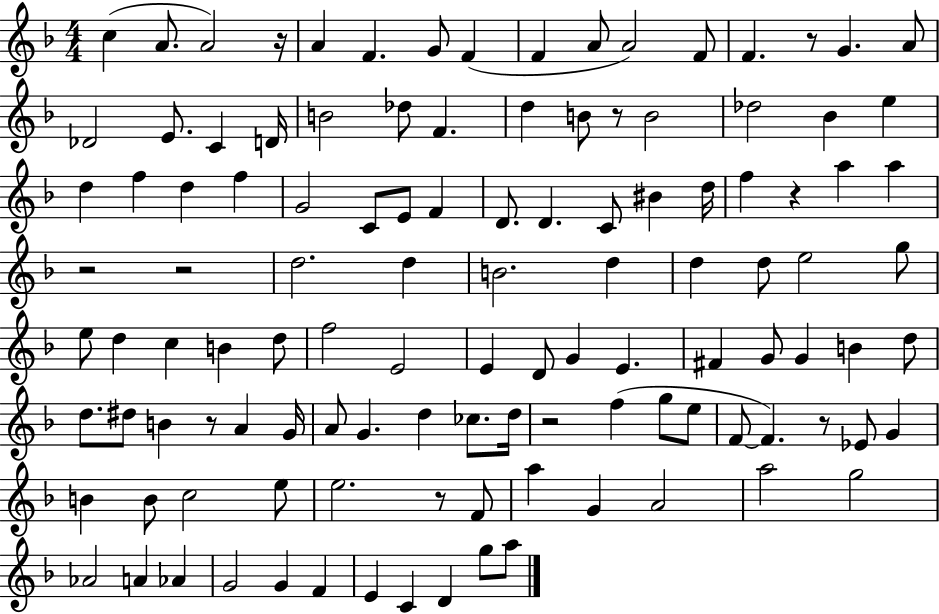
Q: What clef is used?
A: treble